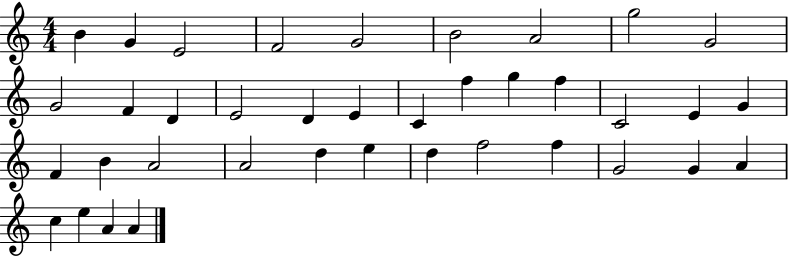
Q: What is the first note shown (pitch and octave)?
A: B4